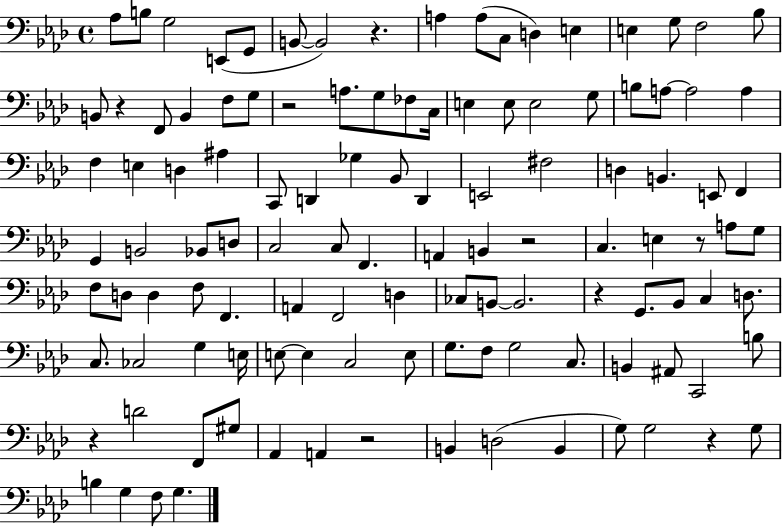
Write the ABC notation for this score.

X:1
T:
M:C
L:1/8
K:Ab clef=bass
A, =B, G,4 (=E,, G,, | =B,,- =B,,4) z3 | =A,2 (=A, C, =D,2) =E,2 | =E,2 G, F,4 B, |
=B,, z2 F,, =B,,2 F, G, | z4 =A,3/2 G, _F, C,/2 | =E,2 =E, =E,4 G, | =B, =A,- =A,4 =A,2 |
F,2 =E,2 =D,2 ^A,2 | C,, =D,,2 _G,2 B,, =D,,2 | =E,,4 ^F,4 | =D,2 =B,,3 =E,, F,,2 |
G,,2 =B,,4 _B,, =D, | C,4 C, F,,3 | =A,,2 =B,,2 z4 | C,3 =E,2 z =A, G, |
F, =D, =D,2 F, F,,3 | =A,,2 F,,4 =D,2 | _C, =B,,- =B,,6 | z2 G,,3/2 B,, C,2 =D,3/2 |
C,3/2 _C,4 G,2 =E,/2 | =E,- =E,2 C,4 =E, | G,3/2 F, G,4 C,3/2 | =B,,2 ^A,, C,,4 =B, |
z2 =D4 F,, ^G, | A,,2 =A,,2 z4 | =B,,2 (=D,4 =B,,2 | G,) G,4 z2 G, |
=B,2 G,2 F, G,3 |]